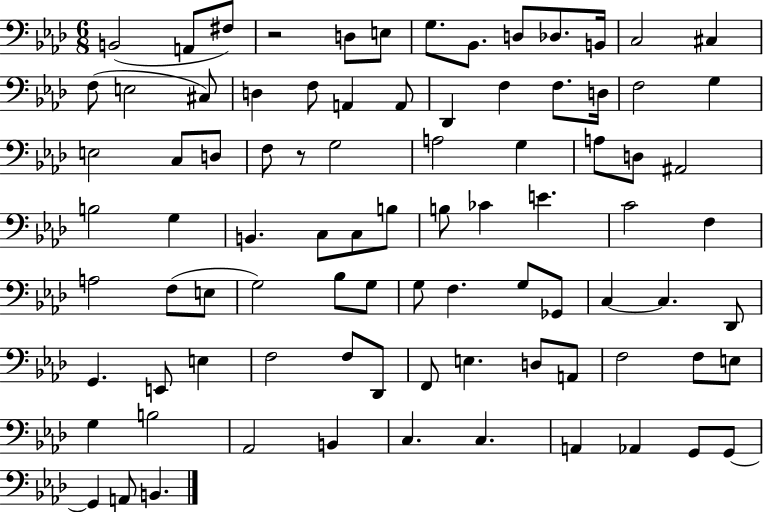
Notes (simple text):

B2/h A2/e F#3/e R/h D3/e E3/e G3/e. Bb2/e. D3/e Db3/e. B2/s C3/h C#3/q F3/e E3/h C#3/e D3/q F3/e A2/q A2/e Db2/q F3/q F3/e. D3/s F3/h G3/q E3/h C3/e D3/e F3/e R/e G3/h A3/h G3/q A3/e D3/e A#2/h B3/h G3/q B2/q. C3/e C3/e B3/e B3/e Cb4/q E4/q. C4/h F3/q A3/h F3/e E3/e G3/h Bb3/e G3/e G3/e F3/q. G3/e Gb2/e C3/q C3/q. Db2/e G2/q. E2/e E3/q F3/h F3/e Db2/e F2/e E3/q. D3/e A2/e F3/h F3/e E3/e G3/q B3/h Ab2/h B2/q C3/q. C3/q. A2/q Ab2/q G2/e G2/e G2/q A2/e B2/q.